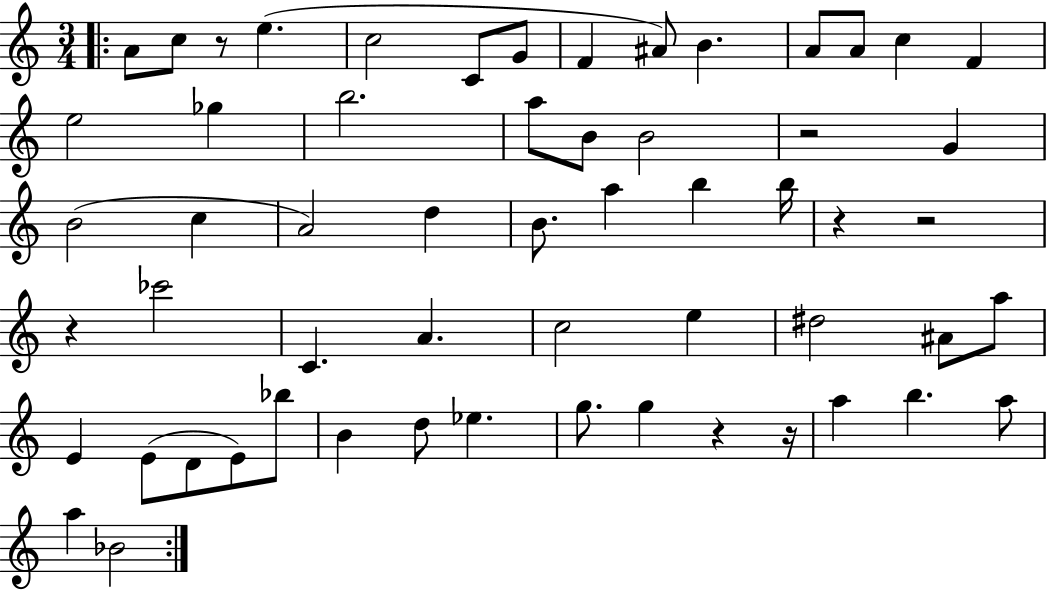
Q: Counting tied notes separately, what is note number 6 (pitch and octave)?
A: G4